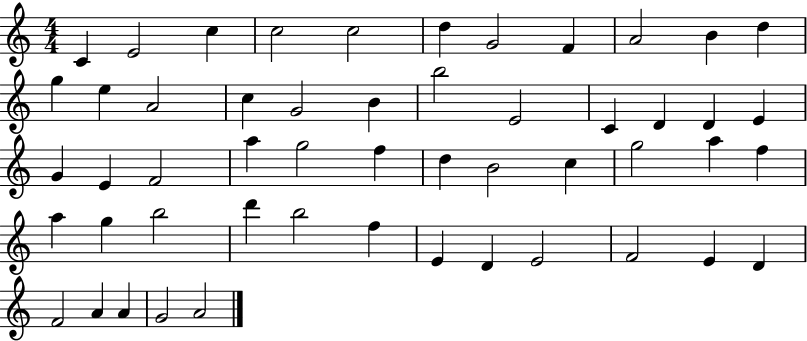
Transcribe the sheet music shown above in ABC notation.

X:1
T:
M:4/4
L:1/8
K:C
C2 E4 c2 | c4 c4 | d2 G4 F2 | A4 B2 d2 |
g2 e2 A4 | c2 G4 B2 | b4 E4 | C2 D2 D2 E2 |
G2 E2 F4 | a2 g4 f2 | d2 B4 c2 | g4 a2 f2 |
a2 g2 b4 | d'2 b4 f2 | E2 D2 E4 | F4 E2 D2 |
F4 A2 A2 | G4 A4 |]